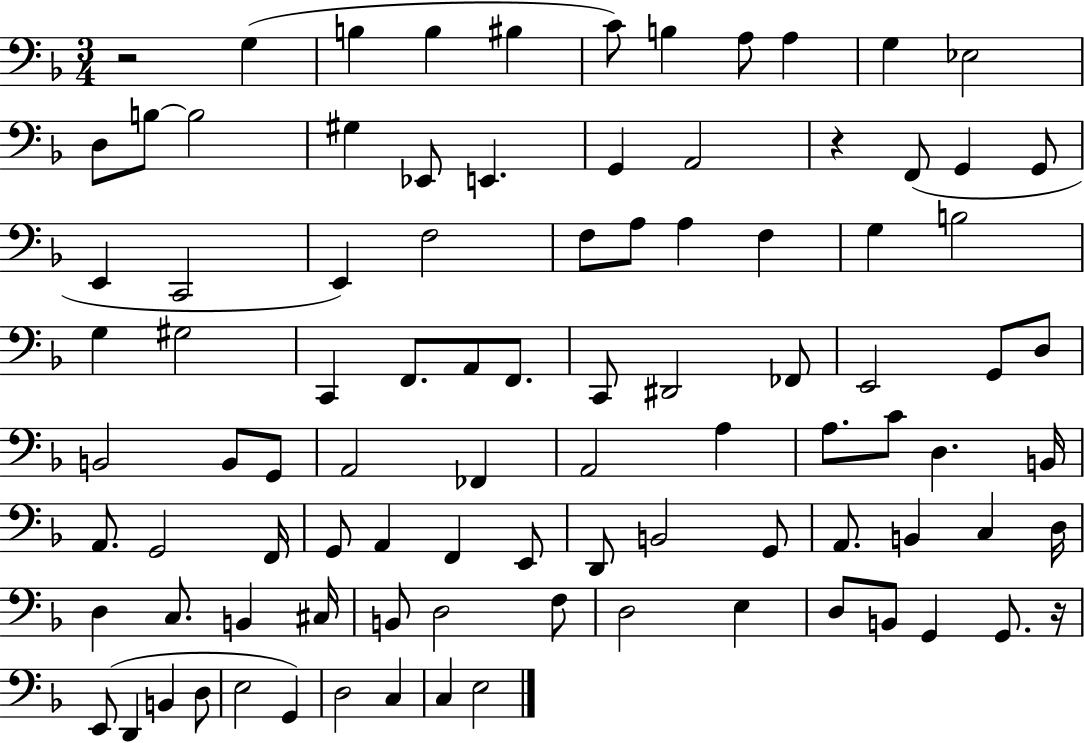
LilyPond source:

{
  \clef bass
  \numericTimeSignature
  \time 3/4
  \key f \major
  r2 g4( | b4 b4 bis4 | c'8) b4 a8 a4 | g4 ees2 | \break d8 b8~ b2 | gis4 ees,8 e,4. | g,4 a,2 | r4 f,8( g,4 g,8 | \break e,4 c,2 | e,4) f2 | f8 a8 a4 f4 | g4 b2 | \break g4 gis2 | c,4 f,8. a,8 f,8. | c,8 dis,2 fes,8 | e,2 g,8 d8 | \break b,2 b,8 g,8 | a,2 fes,4 | a,2 a4 | a8. c'8 d4. b,16 | \break a,8. g,2 f,16 | g,8 a,4 f,4 e,8 | d,8 b,2 g,8 | a,8. b,4 c4 d16 | \break d4 c8. b,4 cis16 | b,8 d2 f8 | d2 e4 | d8 b,8 g,4 g,8. r16 | \break e,8( d,4 b,4 d8 | e2 g,4) | d2 c4 | c4 e2 | \break \bar "|."
}